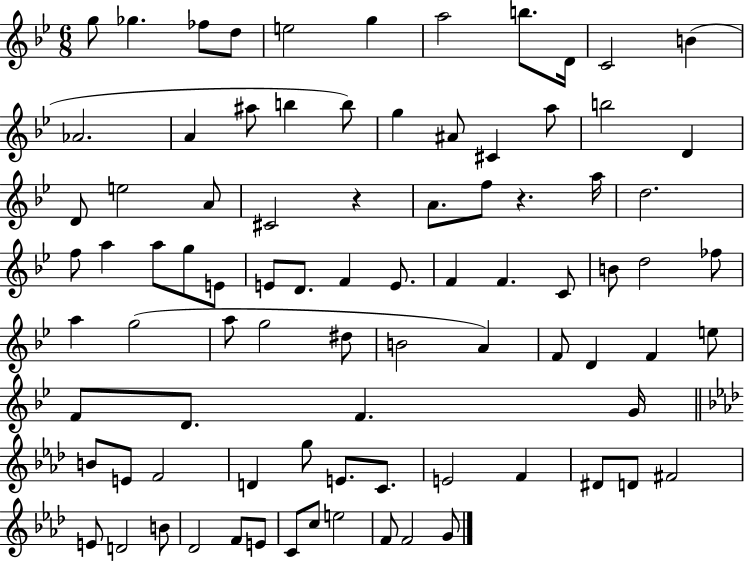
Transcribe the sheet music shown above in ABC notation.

X:1
T:
M:6/8
L:1/8
K:Bb
g _g3 _f d | =e4 g2 | a4 =b3/2 D/2 | C4 (=B2 |
_A6 | A2 ^a =b2 =b) | g2 ^A ^C2 =a | =b4 D2 |
D =e4 A | ^C4 z2 | A3/2 f z3 a/2 | d6 |
f a2 a g =E | =E D3/2 F2 =E3/2 | F2 F3 C | =B d4 _f |
a2 (g4 | a g4 ^d | =B4 A2) | F D2 F2 =e |
F D3/2 F3 G/2 ||
K:Fm
=B =E F4 | =D2 g =E3/2 C3/2 | =E4 F2 | ^D =D ^F4 |
=E =D4 =B | D4 F =E | C c =e4 | F F4 G |]